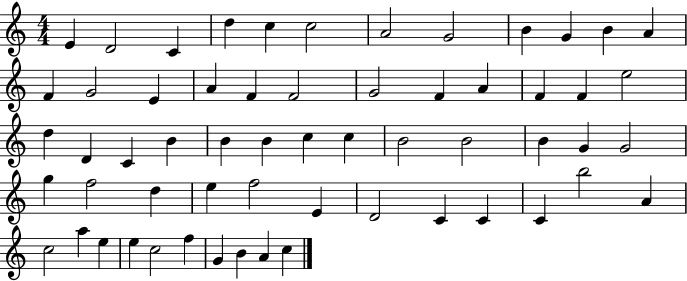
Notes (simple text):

E4/q D4/h C4/q D5/q C5/q C5/h A4/h G4/h B4/q G4/q B4/q A4/q F4/q G4/h E4/q A4/q F4/q F4/h G4/h F4/q A4/q F4/q F4/q E5/h D5/q D4/q C4/q B4/q B4/q B4/q C5/q C5/q B4/h B4/h B4/q G4/q G4/h G5/q F5/h D5/q E5/q F5/h E4/q D4/h C4/q C4/q C4/q B5/h A4/q C5/h A5/q E5/q E5/q C5/h F5/q G4/q B4/q A4/q C5/q